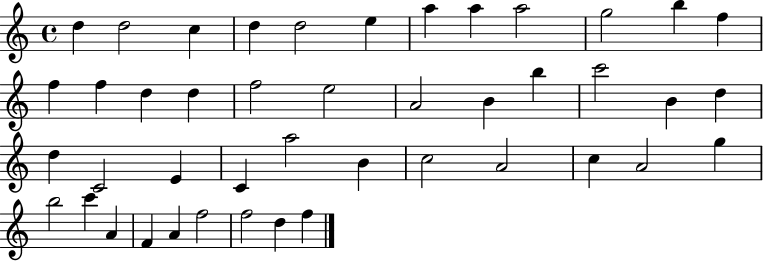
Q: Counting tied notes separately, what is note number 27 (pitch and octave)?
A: E4